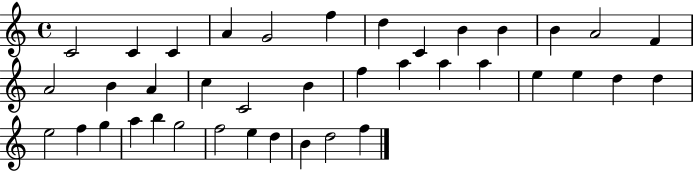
X:1
T:
M:C
L:1/8
K:C
C4 C2 C2 | A2 G4 f2 | d2 C2 B2 B2 | B2 A4 F2 |
A4 B2 A2 | c2 C4 B2 | f2 a2 a2 a2 | e2 e2 d2 d2 |
e4 f2 g2 | a2 b2 g4 | f4 e2 d2 | B2 d4 f2 |]